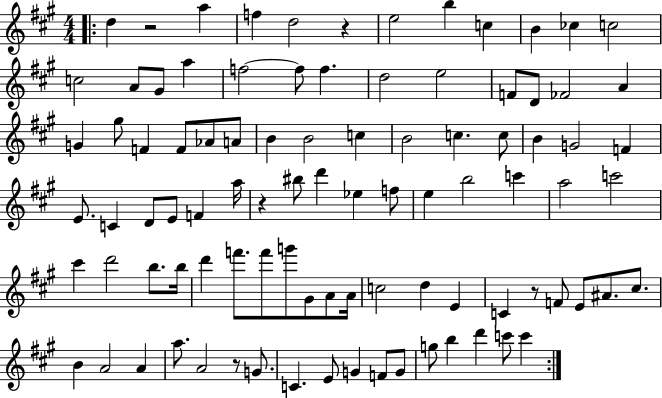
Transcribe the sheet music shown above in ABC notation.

X:1
T:
M:4/4
L:1/8
K:A
|: d2 z4 a2 | =f2 d4 z2 | e4 b2 =c2 | B2 _c2 =c4 |
=c4 A G a2 | =f4- =f =f3 | d4 e4 | =F D _F4 A2 |
=G2 ^g =F2 =F _A =A | B2 B4 =c2 | B4 =c3 =c | B2 =G4 =F2 |
E3/2 =C2 D E =F2 a/2 | z2 ^b d'2 _e2 =f | e2 b4 =c'2 | a4 =c'4 |
c'2 d'4 b3/2 b/2 | d'2 =f'3/2 =f' =g' ^G A A/2 | =c4 d2 E2 | =C2 z =F E ^A3/2 ^c3/2 |
B2 A4 A2 | a3/2 A4 z =G3/2 | =C3 E =G2 =F =G | =g b2 d'2 =c' =c'2 :|